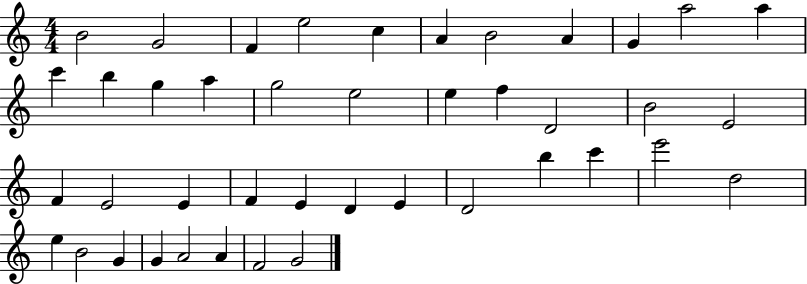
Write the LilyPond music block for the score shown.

{
  \clef treble
  \numericTimeSignature
  \time 4/4
  \key c \major
  b'2 g'2 | f'4 e''2 c''4 | a'4 b'2 a'4 | g'4 a''2 a''4 | \break c'''4 b''4 g''4 a''4 | g''2 e''2 | e''4 f''4 d'2 | b'2 e'2 | \break f'4 e'2 e'4 | f'4 e'4 d'4 e'4 | d'2 b''4 c'''4 | e'''2 d''2 | \break e''4 b'2 g'4 | g'4 a'2 a'4 | f'2 g'2 | \bar "|."
}